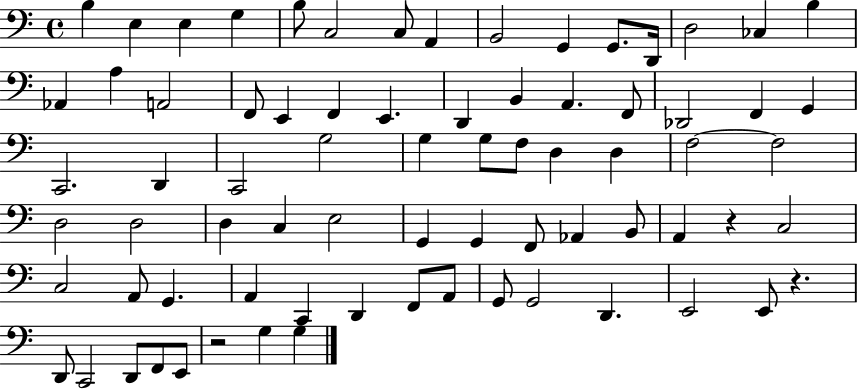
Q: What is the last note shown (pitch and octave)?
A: G3